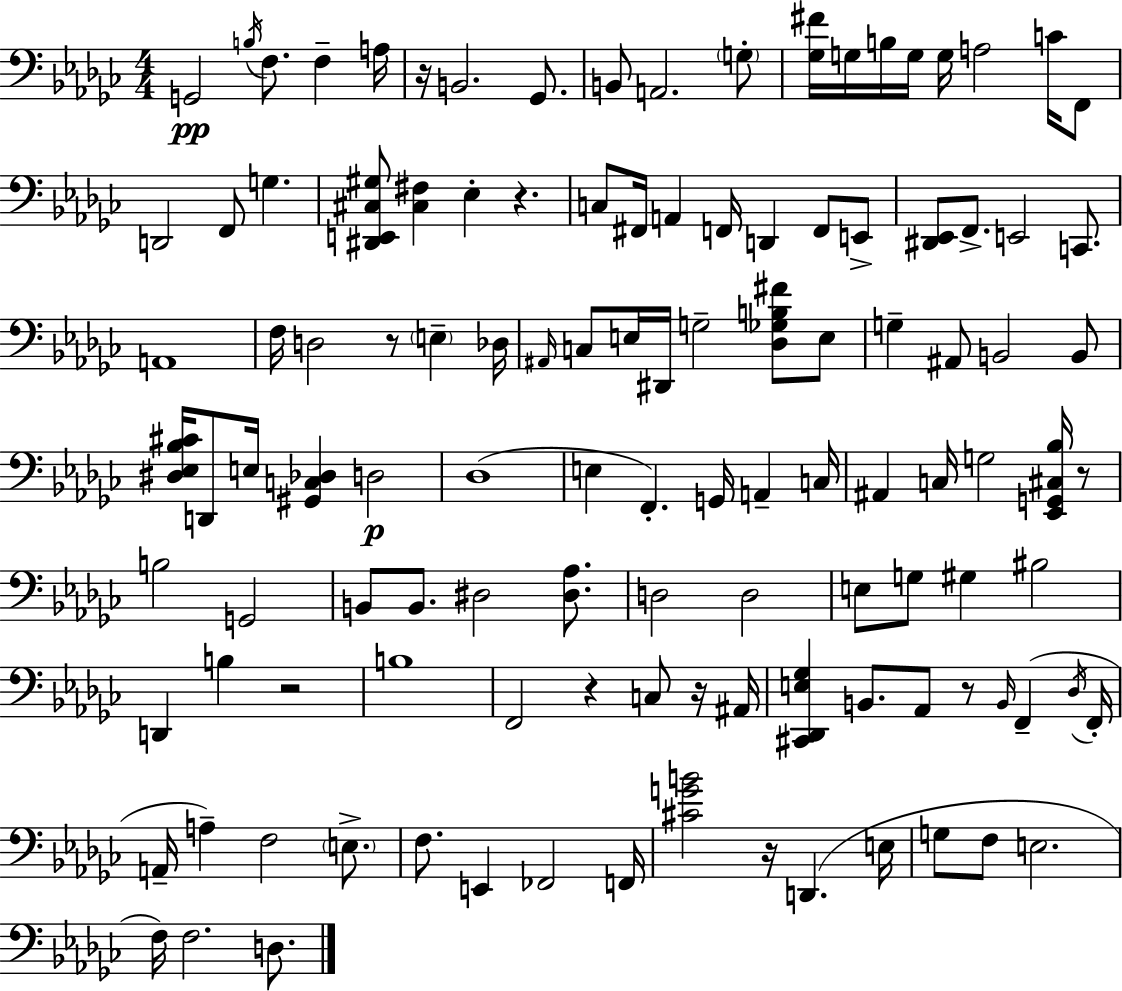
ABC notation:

X:1
T:
M:4/4
L:1/8
K:Ebm clef=bass
!pp!=G,,4 {/=B,/2} F,3/2 !tenuto!F,2 =A,/2 | z/2 =B,,6 G,,3/2 | =B,, =A,,6 .=G, | [G,^F]/2 =G,/2 =B,/2 =G,/2 =G,/2 =A,4 =C/2 =F,, |
=D,,4 F,, =G,3 | [^D,,=E,,^C,^G,] [^C,^F,]2 ._E,2 z3 | =C, ^F,,/2 =A,,2 =F,,/2 =D,,2 =F,, !accent!=E,, | [^D,,E,,] !accent!F,,3/2 =E,,4 =C,,3/2 |
=A,,8 | F,/2 =D,4 z !tenuto!=E,2 _D,/2 | {^A,,/2} =C, =E,/2 ^D,,/2 !tenuto!=G,4 [_D,_G,=B,^F] =E, | !tenuto!=G,2 ^A,, =B,,4 =B,, |
[^D,E,B,^C]/2 =D,, =E,/2 [^G,,=C,_D,]2 !p!=D,4 | (D,8 | =E,2 .F,,3) =G,,/2 !tenuto!=A,,2 =C,/2 | ^A,,2 =C,/2 =G,4 [E,,=G,,^C,B,]/2 z |
=B,4 =G,,4 | =B,, =B,,3/2 ^D,4 [^D,A,]3/2 | =D,4 =D,4 | =E, =G, ^G,2 ^B,4 |
=D,,2 =B,2 z4 | =B,8 | F,,4 z2 =C, z/2 ^A,,/2 | [^C,,D,,=E,G,]2 =B,,3/2 A,, z {=B,,/2} (!tenuto!F,,2 {/D,/2} .F,,/2 |
!tenuto!=A,,/2 !tenuto!=A,2) F,4 !accent!=E,3/2 | F,3/2 =E,,2 _F,,4 =F,,/2 | [^C=G=B]4 z/2 (=D,,3 =E,/2 | =G, F, =E,6 |
F,/2) F,6 =D,3/2 |]